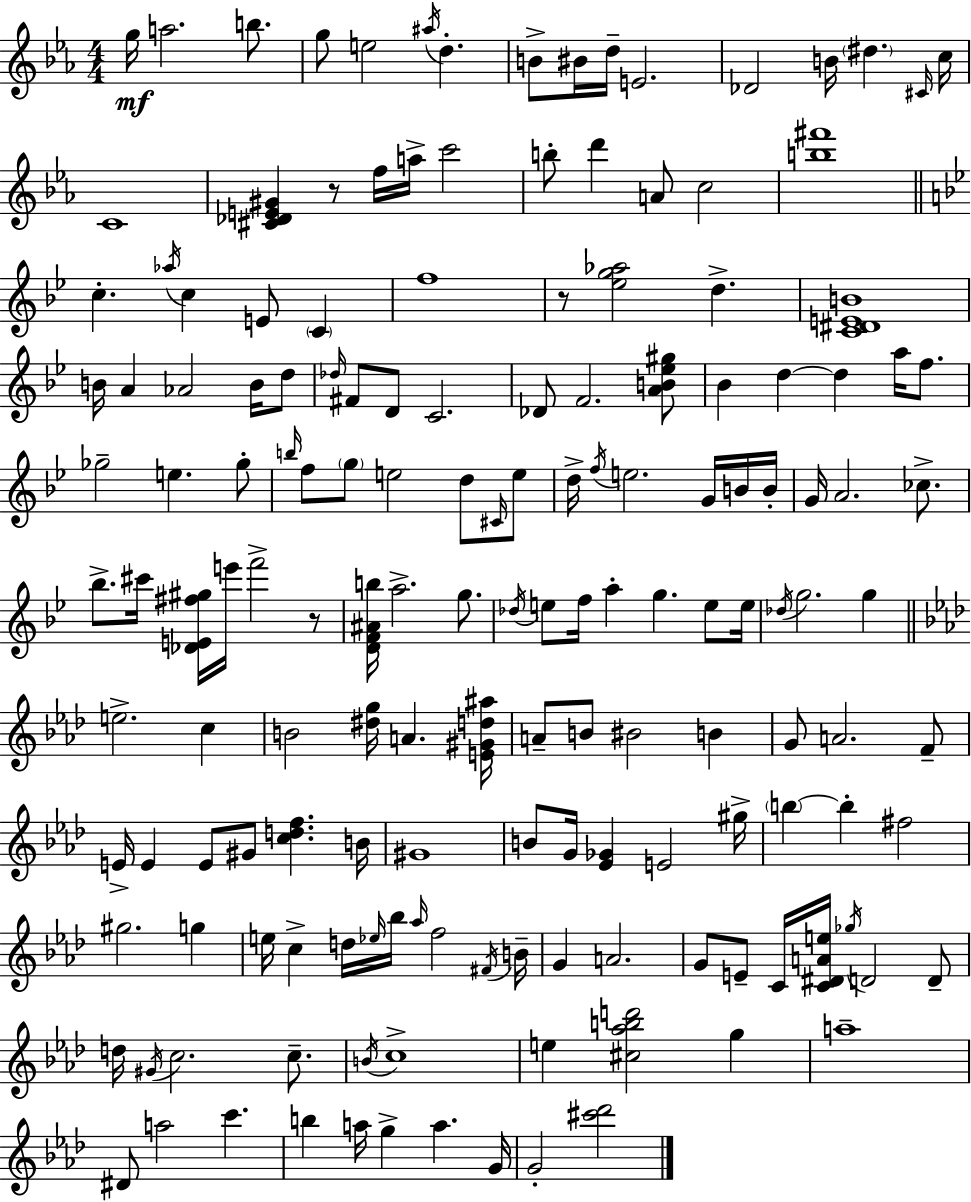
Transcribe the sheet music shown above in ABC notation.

X:1
T:
M:4/4
L:1/8
K:Cm
!mf!g/2 =a6 =b3/2 | g =e4 {/^a/2} .d3 | !accent!=B ^B/2 !tenuto!d/2 =E6 | _D4 =B/2 ^d3 {^C/2} =c/2 |
C8 | [^C_D=E^G]2 z f/2 !accent!=a/2 =c'4 | .=b d'2 =A c4 | [=b^f']8 ||
K:Gm
.c3 {/_a/2} c2 =E C2 | f8 | z [eg_a]4 !accent!d3 | [C^D=E=B]8 |
=B/2 A2 _A4 =B/2 d | {_d/2} ^F =D C6 | _D F6 [A=Be^g] | B2 d2- d2 a/2 f3/2 |
!tenuto!_g4 =e3 ._g | {=b/2} f g =e4 d {^C/2} =e | !accent!d/2 {/f/2} =e6 G/2 =B/2 .=B/2 | G/2 A6 !accent!_c3/2 |
!accent!b3/2 ^c'/2 [_D=E^f^g]/2 =e'/2 !accent!=f'4 z | [DF^A=b]/2 !accent!=a6 g3/2 | {/_d/2} =e f/2 .a2 g3 =e =e/2 | {/_d/2} g6 g2 ||
K:Ab
!accent!=e6 c2 | =B4 [^dg]/2 =A3 [=E^G=d^a]/2 | !tenuto!=A =B ^B4 =B2 | G =A6 !tenuto!F |
!accent!=E/2 =E2 =E ^G [c=df]3 =B/2 | ^G8 | =B G/2 [E_G]2 =E4 !accent!^g/2 | =b2- .=b2 ^f4 |
^g6 =g2 | =e/2 !accent!c2 =d/2 {_e/2} b/2 {a/2} f4 {/^F/2} !tenuto!=B/2 | G2 =A6 | G !tenuto!=E C/2 [C^D=A=e]/2 {/_g/2} =D4 !tenuto!=D |
=d/2 {/^G/2} c6 !tenuto!c3/2 | {/=B/2} !accent!c8 | =e2 [^ca=b=d']4 g2 | !tenuto!=a8 |
^D =a4 c'3 | =b2 =a/2 !accent!g2 =a3 G/2 | .G4 [^c'd']4 |]